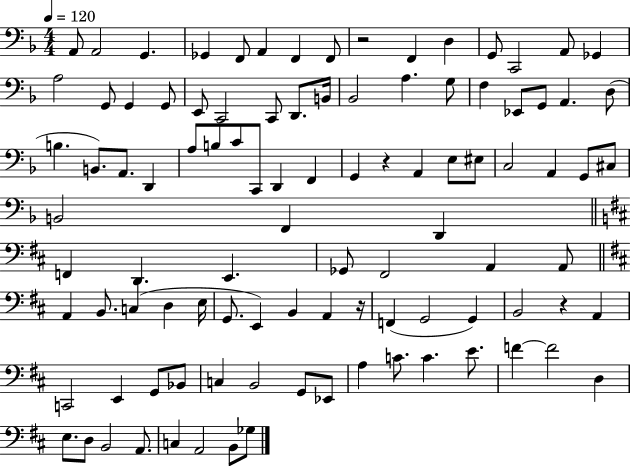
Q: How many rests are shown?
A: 4